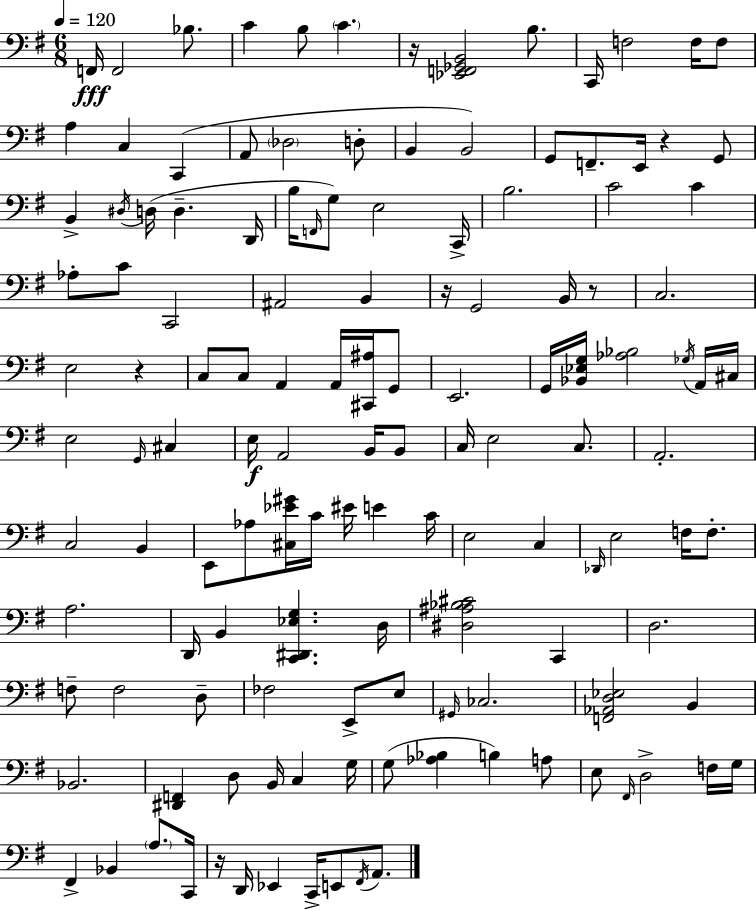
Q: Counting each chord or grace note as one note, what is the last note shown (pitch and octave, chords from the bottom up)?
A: A2